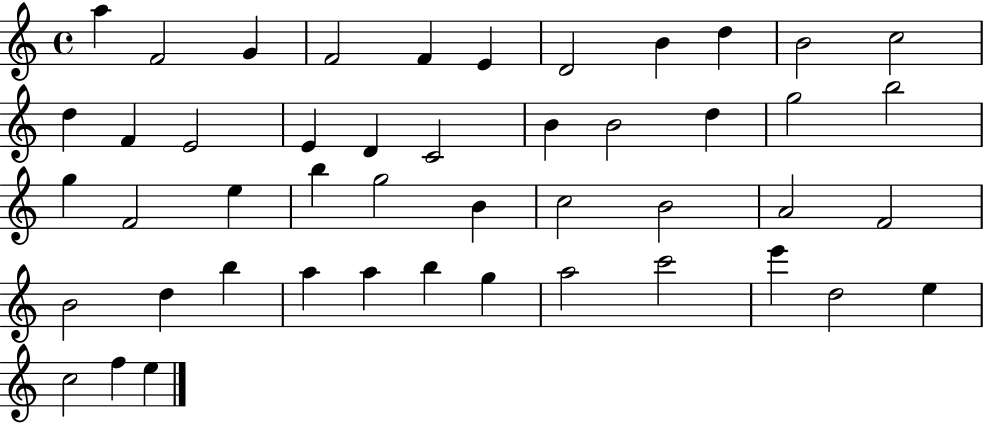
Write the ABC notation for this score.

X:1
T:
M:C
L:1/8
K:C
a2 F4 G2 | F4 F2 E2 | D4 B2 d2 | B4 c4 |
d2 F2 E4 | E2 D2 C4 | B2 B4 d2 | g4 b4 |
g2 F4 e2 | b2 g4 B2 | c4 B4 | A4 F4 |
B4 d2 b2 | a2 a2 b2 g2 | a4 c'4 | e'2 d4 e2 |
c4 f2 e2 |]